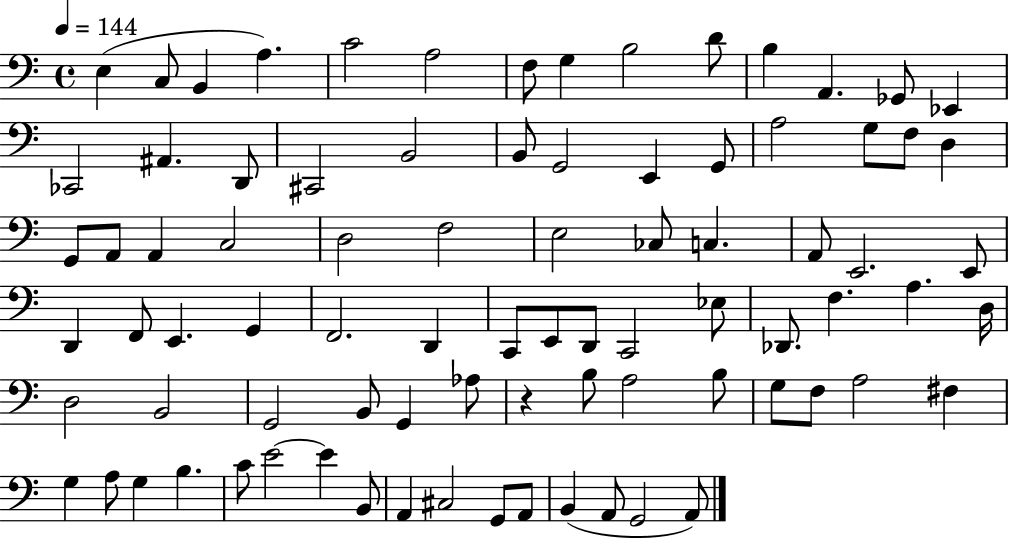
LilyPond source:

{
  \clef bass
  \time 4/4
  \defaultTimeSignature
  \key c \major
  \tempo 4 = 144
  e4( c8 b,4 a4.) | c'2 a2 | f8 g4 b2 d'8 | b4 a,4. ges,8 ees,4 | \break ces,2 ais,4. d,8 | cis,2 b,2 | b,8 g,2 e,4 g,8 | a2 g8 f8 d4 | \break g,8 a,8 a,4 c2 | d2 f2 | e2 ces8 c4. | a,8 e,2. e,8 | \break d,4 f,8 e,4. g,4 | f,2. d,4 | c,8 e,8 d,8 c,2 ees8 | des,8. f4. a4. d16 | \break d2 b,2 | g,2 b,8 g,4 aes8 | r4 b8 a2 b8 | g8 f8 a2 fis4 | \break g4 a8 g4 b4. | c'8 e'2~ e'4 b,8 | a,4 cis2 g,8 a,8 | b,4( a,8 g,2 a,8) | \break \bar "|."
}